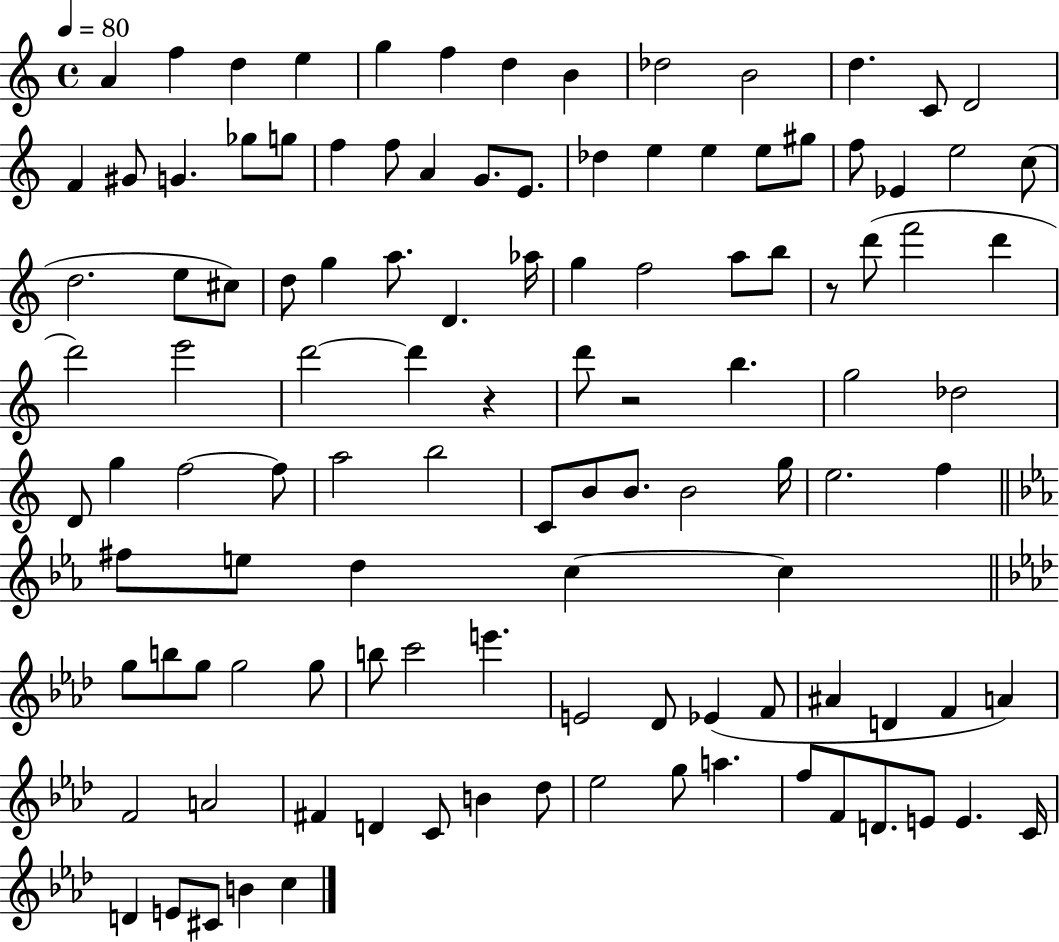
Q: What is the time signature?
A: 4/4